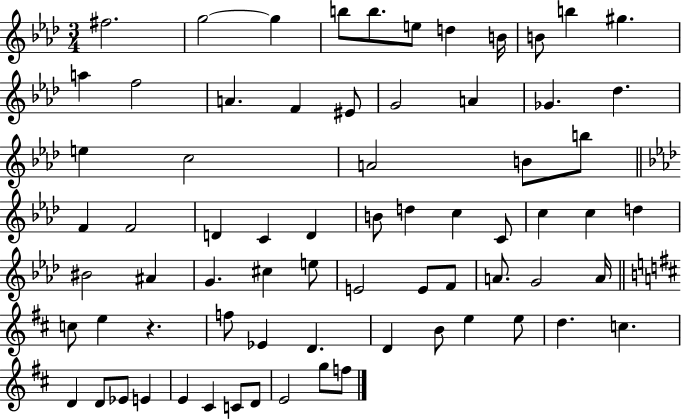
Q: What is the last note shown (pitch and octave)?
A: F5